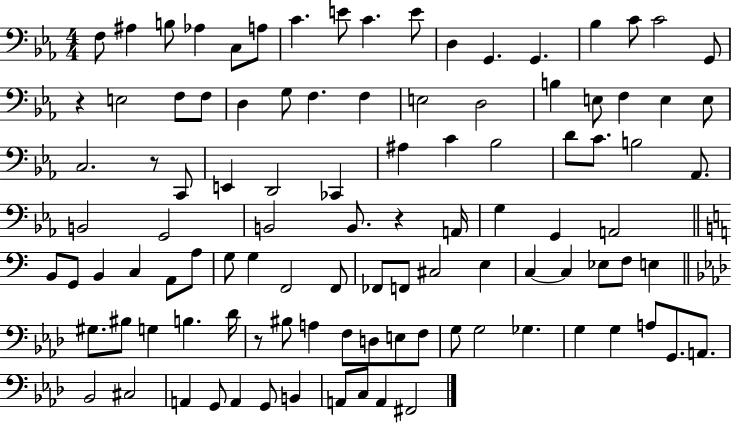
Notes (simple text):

F3/e A#3/q B3/e Ab3/q C3/e A3/e C4/q. E4/e C4/q. E4/e D3/q G2/q. G2/q. Bb3/q C4/e C4/h G2/e R/q E3/h F3/e F3/e D3/q G3/e F3/q. F3/q E3/h D3/h B3/q E3/e F3/q E3/q E3/e C3/h. R/e C2/e E2/q D2/h Cb2/q A#3/q C4/q Bb3/h D4/e C4/e. B3/h Ab2/e. B2/h G2/h B2/h B2/e. R/q A2/s G3/q G2/q A2/h B2/e G2/e B2/q C3/q A2/e A3/e G3/e G3/q F2/h F2/e Fb2/e F2/e C#3/h E3/q C3/q C3/q Eb3/e F3/e E3/q G#3/e. B#3/e G3/q B3/q. Db4/s R/e B#3/e A3/q F3/e D3/e E3/e F3/e G3/e G3/h Gb3/q. G3/q G3/q A3/e G2/e. A2/e. Bb2/h C#3/h A2/q G2/e A2/q G2/e B2/q A2/e C3/e A2/q F#2/h